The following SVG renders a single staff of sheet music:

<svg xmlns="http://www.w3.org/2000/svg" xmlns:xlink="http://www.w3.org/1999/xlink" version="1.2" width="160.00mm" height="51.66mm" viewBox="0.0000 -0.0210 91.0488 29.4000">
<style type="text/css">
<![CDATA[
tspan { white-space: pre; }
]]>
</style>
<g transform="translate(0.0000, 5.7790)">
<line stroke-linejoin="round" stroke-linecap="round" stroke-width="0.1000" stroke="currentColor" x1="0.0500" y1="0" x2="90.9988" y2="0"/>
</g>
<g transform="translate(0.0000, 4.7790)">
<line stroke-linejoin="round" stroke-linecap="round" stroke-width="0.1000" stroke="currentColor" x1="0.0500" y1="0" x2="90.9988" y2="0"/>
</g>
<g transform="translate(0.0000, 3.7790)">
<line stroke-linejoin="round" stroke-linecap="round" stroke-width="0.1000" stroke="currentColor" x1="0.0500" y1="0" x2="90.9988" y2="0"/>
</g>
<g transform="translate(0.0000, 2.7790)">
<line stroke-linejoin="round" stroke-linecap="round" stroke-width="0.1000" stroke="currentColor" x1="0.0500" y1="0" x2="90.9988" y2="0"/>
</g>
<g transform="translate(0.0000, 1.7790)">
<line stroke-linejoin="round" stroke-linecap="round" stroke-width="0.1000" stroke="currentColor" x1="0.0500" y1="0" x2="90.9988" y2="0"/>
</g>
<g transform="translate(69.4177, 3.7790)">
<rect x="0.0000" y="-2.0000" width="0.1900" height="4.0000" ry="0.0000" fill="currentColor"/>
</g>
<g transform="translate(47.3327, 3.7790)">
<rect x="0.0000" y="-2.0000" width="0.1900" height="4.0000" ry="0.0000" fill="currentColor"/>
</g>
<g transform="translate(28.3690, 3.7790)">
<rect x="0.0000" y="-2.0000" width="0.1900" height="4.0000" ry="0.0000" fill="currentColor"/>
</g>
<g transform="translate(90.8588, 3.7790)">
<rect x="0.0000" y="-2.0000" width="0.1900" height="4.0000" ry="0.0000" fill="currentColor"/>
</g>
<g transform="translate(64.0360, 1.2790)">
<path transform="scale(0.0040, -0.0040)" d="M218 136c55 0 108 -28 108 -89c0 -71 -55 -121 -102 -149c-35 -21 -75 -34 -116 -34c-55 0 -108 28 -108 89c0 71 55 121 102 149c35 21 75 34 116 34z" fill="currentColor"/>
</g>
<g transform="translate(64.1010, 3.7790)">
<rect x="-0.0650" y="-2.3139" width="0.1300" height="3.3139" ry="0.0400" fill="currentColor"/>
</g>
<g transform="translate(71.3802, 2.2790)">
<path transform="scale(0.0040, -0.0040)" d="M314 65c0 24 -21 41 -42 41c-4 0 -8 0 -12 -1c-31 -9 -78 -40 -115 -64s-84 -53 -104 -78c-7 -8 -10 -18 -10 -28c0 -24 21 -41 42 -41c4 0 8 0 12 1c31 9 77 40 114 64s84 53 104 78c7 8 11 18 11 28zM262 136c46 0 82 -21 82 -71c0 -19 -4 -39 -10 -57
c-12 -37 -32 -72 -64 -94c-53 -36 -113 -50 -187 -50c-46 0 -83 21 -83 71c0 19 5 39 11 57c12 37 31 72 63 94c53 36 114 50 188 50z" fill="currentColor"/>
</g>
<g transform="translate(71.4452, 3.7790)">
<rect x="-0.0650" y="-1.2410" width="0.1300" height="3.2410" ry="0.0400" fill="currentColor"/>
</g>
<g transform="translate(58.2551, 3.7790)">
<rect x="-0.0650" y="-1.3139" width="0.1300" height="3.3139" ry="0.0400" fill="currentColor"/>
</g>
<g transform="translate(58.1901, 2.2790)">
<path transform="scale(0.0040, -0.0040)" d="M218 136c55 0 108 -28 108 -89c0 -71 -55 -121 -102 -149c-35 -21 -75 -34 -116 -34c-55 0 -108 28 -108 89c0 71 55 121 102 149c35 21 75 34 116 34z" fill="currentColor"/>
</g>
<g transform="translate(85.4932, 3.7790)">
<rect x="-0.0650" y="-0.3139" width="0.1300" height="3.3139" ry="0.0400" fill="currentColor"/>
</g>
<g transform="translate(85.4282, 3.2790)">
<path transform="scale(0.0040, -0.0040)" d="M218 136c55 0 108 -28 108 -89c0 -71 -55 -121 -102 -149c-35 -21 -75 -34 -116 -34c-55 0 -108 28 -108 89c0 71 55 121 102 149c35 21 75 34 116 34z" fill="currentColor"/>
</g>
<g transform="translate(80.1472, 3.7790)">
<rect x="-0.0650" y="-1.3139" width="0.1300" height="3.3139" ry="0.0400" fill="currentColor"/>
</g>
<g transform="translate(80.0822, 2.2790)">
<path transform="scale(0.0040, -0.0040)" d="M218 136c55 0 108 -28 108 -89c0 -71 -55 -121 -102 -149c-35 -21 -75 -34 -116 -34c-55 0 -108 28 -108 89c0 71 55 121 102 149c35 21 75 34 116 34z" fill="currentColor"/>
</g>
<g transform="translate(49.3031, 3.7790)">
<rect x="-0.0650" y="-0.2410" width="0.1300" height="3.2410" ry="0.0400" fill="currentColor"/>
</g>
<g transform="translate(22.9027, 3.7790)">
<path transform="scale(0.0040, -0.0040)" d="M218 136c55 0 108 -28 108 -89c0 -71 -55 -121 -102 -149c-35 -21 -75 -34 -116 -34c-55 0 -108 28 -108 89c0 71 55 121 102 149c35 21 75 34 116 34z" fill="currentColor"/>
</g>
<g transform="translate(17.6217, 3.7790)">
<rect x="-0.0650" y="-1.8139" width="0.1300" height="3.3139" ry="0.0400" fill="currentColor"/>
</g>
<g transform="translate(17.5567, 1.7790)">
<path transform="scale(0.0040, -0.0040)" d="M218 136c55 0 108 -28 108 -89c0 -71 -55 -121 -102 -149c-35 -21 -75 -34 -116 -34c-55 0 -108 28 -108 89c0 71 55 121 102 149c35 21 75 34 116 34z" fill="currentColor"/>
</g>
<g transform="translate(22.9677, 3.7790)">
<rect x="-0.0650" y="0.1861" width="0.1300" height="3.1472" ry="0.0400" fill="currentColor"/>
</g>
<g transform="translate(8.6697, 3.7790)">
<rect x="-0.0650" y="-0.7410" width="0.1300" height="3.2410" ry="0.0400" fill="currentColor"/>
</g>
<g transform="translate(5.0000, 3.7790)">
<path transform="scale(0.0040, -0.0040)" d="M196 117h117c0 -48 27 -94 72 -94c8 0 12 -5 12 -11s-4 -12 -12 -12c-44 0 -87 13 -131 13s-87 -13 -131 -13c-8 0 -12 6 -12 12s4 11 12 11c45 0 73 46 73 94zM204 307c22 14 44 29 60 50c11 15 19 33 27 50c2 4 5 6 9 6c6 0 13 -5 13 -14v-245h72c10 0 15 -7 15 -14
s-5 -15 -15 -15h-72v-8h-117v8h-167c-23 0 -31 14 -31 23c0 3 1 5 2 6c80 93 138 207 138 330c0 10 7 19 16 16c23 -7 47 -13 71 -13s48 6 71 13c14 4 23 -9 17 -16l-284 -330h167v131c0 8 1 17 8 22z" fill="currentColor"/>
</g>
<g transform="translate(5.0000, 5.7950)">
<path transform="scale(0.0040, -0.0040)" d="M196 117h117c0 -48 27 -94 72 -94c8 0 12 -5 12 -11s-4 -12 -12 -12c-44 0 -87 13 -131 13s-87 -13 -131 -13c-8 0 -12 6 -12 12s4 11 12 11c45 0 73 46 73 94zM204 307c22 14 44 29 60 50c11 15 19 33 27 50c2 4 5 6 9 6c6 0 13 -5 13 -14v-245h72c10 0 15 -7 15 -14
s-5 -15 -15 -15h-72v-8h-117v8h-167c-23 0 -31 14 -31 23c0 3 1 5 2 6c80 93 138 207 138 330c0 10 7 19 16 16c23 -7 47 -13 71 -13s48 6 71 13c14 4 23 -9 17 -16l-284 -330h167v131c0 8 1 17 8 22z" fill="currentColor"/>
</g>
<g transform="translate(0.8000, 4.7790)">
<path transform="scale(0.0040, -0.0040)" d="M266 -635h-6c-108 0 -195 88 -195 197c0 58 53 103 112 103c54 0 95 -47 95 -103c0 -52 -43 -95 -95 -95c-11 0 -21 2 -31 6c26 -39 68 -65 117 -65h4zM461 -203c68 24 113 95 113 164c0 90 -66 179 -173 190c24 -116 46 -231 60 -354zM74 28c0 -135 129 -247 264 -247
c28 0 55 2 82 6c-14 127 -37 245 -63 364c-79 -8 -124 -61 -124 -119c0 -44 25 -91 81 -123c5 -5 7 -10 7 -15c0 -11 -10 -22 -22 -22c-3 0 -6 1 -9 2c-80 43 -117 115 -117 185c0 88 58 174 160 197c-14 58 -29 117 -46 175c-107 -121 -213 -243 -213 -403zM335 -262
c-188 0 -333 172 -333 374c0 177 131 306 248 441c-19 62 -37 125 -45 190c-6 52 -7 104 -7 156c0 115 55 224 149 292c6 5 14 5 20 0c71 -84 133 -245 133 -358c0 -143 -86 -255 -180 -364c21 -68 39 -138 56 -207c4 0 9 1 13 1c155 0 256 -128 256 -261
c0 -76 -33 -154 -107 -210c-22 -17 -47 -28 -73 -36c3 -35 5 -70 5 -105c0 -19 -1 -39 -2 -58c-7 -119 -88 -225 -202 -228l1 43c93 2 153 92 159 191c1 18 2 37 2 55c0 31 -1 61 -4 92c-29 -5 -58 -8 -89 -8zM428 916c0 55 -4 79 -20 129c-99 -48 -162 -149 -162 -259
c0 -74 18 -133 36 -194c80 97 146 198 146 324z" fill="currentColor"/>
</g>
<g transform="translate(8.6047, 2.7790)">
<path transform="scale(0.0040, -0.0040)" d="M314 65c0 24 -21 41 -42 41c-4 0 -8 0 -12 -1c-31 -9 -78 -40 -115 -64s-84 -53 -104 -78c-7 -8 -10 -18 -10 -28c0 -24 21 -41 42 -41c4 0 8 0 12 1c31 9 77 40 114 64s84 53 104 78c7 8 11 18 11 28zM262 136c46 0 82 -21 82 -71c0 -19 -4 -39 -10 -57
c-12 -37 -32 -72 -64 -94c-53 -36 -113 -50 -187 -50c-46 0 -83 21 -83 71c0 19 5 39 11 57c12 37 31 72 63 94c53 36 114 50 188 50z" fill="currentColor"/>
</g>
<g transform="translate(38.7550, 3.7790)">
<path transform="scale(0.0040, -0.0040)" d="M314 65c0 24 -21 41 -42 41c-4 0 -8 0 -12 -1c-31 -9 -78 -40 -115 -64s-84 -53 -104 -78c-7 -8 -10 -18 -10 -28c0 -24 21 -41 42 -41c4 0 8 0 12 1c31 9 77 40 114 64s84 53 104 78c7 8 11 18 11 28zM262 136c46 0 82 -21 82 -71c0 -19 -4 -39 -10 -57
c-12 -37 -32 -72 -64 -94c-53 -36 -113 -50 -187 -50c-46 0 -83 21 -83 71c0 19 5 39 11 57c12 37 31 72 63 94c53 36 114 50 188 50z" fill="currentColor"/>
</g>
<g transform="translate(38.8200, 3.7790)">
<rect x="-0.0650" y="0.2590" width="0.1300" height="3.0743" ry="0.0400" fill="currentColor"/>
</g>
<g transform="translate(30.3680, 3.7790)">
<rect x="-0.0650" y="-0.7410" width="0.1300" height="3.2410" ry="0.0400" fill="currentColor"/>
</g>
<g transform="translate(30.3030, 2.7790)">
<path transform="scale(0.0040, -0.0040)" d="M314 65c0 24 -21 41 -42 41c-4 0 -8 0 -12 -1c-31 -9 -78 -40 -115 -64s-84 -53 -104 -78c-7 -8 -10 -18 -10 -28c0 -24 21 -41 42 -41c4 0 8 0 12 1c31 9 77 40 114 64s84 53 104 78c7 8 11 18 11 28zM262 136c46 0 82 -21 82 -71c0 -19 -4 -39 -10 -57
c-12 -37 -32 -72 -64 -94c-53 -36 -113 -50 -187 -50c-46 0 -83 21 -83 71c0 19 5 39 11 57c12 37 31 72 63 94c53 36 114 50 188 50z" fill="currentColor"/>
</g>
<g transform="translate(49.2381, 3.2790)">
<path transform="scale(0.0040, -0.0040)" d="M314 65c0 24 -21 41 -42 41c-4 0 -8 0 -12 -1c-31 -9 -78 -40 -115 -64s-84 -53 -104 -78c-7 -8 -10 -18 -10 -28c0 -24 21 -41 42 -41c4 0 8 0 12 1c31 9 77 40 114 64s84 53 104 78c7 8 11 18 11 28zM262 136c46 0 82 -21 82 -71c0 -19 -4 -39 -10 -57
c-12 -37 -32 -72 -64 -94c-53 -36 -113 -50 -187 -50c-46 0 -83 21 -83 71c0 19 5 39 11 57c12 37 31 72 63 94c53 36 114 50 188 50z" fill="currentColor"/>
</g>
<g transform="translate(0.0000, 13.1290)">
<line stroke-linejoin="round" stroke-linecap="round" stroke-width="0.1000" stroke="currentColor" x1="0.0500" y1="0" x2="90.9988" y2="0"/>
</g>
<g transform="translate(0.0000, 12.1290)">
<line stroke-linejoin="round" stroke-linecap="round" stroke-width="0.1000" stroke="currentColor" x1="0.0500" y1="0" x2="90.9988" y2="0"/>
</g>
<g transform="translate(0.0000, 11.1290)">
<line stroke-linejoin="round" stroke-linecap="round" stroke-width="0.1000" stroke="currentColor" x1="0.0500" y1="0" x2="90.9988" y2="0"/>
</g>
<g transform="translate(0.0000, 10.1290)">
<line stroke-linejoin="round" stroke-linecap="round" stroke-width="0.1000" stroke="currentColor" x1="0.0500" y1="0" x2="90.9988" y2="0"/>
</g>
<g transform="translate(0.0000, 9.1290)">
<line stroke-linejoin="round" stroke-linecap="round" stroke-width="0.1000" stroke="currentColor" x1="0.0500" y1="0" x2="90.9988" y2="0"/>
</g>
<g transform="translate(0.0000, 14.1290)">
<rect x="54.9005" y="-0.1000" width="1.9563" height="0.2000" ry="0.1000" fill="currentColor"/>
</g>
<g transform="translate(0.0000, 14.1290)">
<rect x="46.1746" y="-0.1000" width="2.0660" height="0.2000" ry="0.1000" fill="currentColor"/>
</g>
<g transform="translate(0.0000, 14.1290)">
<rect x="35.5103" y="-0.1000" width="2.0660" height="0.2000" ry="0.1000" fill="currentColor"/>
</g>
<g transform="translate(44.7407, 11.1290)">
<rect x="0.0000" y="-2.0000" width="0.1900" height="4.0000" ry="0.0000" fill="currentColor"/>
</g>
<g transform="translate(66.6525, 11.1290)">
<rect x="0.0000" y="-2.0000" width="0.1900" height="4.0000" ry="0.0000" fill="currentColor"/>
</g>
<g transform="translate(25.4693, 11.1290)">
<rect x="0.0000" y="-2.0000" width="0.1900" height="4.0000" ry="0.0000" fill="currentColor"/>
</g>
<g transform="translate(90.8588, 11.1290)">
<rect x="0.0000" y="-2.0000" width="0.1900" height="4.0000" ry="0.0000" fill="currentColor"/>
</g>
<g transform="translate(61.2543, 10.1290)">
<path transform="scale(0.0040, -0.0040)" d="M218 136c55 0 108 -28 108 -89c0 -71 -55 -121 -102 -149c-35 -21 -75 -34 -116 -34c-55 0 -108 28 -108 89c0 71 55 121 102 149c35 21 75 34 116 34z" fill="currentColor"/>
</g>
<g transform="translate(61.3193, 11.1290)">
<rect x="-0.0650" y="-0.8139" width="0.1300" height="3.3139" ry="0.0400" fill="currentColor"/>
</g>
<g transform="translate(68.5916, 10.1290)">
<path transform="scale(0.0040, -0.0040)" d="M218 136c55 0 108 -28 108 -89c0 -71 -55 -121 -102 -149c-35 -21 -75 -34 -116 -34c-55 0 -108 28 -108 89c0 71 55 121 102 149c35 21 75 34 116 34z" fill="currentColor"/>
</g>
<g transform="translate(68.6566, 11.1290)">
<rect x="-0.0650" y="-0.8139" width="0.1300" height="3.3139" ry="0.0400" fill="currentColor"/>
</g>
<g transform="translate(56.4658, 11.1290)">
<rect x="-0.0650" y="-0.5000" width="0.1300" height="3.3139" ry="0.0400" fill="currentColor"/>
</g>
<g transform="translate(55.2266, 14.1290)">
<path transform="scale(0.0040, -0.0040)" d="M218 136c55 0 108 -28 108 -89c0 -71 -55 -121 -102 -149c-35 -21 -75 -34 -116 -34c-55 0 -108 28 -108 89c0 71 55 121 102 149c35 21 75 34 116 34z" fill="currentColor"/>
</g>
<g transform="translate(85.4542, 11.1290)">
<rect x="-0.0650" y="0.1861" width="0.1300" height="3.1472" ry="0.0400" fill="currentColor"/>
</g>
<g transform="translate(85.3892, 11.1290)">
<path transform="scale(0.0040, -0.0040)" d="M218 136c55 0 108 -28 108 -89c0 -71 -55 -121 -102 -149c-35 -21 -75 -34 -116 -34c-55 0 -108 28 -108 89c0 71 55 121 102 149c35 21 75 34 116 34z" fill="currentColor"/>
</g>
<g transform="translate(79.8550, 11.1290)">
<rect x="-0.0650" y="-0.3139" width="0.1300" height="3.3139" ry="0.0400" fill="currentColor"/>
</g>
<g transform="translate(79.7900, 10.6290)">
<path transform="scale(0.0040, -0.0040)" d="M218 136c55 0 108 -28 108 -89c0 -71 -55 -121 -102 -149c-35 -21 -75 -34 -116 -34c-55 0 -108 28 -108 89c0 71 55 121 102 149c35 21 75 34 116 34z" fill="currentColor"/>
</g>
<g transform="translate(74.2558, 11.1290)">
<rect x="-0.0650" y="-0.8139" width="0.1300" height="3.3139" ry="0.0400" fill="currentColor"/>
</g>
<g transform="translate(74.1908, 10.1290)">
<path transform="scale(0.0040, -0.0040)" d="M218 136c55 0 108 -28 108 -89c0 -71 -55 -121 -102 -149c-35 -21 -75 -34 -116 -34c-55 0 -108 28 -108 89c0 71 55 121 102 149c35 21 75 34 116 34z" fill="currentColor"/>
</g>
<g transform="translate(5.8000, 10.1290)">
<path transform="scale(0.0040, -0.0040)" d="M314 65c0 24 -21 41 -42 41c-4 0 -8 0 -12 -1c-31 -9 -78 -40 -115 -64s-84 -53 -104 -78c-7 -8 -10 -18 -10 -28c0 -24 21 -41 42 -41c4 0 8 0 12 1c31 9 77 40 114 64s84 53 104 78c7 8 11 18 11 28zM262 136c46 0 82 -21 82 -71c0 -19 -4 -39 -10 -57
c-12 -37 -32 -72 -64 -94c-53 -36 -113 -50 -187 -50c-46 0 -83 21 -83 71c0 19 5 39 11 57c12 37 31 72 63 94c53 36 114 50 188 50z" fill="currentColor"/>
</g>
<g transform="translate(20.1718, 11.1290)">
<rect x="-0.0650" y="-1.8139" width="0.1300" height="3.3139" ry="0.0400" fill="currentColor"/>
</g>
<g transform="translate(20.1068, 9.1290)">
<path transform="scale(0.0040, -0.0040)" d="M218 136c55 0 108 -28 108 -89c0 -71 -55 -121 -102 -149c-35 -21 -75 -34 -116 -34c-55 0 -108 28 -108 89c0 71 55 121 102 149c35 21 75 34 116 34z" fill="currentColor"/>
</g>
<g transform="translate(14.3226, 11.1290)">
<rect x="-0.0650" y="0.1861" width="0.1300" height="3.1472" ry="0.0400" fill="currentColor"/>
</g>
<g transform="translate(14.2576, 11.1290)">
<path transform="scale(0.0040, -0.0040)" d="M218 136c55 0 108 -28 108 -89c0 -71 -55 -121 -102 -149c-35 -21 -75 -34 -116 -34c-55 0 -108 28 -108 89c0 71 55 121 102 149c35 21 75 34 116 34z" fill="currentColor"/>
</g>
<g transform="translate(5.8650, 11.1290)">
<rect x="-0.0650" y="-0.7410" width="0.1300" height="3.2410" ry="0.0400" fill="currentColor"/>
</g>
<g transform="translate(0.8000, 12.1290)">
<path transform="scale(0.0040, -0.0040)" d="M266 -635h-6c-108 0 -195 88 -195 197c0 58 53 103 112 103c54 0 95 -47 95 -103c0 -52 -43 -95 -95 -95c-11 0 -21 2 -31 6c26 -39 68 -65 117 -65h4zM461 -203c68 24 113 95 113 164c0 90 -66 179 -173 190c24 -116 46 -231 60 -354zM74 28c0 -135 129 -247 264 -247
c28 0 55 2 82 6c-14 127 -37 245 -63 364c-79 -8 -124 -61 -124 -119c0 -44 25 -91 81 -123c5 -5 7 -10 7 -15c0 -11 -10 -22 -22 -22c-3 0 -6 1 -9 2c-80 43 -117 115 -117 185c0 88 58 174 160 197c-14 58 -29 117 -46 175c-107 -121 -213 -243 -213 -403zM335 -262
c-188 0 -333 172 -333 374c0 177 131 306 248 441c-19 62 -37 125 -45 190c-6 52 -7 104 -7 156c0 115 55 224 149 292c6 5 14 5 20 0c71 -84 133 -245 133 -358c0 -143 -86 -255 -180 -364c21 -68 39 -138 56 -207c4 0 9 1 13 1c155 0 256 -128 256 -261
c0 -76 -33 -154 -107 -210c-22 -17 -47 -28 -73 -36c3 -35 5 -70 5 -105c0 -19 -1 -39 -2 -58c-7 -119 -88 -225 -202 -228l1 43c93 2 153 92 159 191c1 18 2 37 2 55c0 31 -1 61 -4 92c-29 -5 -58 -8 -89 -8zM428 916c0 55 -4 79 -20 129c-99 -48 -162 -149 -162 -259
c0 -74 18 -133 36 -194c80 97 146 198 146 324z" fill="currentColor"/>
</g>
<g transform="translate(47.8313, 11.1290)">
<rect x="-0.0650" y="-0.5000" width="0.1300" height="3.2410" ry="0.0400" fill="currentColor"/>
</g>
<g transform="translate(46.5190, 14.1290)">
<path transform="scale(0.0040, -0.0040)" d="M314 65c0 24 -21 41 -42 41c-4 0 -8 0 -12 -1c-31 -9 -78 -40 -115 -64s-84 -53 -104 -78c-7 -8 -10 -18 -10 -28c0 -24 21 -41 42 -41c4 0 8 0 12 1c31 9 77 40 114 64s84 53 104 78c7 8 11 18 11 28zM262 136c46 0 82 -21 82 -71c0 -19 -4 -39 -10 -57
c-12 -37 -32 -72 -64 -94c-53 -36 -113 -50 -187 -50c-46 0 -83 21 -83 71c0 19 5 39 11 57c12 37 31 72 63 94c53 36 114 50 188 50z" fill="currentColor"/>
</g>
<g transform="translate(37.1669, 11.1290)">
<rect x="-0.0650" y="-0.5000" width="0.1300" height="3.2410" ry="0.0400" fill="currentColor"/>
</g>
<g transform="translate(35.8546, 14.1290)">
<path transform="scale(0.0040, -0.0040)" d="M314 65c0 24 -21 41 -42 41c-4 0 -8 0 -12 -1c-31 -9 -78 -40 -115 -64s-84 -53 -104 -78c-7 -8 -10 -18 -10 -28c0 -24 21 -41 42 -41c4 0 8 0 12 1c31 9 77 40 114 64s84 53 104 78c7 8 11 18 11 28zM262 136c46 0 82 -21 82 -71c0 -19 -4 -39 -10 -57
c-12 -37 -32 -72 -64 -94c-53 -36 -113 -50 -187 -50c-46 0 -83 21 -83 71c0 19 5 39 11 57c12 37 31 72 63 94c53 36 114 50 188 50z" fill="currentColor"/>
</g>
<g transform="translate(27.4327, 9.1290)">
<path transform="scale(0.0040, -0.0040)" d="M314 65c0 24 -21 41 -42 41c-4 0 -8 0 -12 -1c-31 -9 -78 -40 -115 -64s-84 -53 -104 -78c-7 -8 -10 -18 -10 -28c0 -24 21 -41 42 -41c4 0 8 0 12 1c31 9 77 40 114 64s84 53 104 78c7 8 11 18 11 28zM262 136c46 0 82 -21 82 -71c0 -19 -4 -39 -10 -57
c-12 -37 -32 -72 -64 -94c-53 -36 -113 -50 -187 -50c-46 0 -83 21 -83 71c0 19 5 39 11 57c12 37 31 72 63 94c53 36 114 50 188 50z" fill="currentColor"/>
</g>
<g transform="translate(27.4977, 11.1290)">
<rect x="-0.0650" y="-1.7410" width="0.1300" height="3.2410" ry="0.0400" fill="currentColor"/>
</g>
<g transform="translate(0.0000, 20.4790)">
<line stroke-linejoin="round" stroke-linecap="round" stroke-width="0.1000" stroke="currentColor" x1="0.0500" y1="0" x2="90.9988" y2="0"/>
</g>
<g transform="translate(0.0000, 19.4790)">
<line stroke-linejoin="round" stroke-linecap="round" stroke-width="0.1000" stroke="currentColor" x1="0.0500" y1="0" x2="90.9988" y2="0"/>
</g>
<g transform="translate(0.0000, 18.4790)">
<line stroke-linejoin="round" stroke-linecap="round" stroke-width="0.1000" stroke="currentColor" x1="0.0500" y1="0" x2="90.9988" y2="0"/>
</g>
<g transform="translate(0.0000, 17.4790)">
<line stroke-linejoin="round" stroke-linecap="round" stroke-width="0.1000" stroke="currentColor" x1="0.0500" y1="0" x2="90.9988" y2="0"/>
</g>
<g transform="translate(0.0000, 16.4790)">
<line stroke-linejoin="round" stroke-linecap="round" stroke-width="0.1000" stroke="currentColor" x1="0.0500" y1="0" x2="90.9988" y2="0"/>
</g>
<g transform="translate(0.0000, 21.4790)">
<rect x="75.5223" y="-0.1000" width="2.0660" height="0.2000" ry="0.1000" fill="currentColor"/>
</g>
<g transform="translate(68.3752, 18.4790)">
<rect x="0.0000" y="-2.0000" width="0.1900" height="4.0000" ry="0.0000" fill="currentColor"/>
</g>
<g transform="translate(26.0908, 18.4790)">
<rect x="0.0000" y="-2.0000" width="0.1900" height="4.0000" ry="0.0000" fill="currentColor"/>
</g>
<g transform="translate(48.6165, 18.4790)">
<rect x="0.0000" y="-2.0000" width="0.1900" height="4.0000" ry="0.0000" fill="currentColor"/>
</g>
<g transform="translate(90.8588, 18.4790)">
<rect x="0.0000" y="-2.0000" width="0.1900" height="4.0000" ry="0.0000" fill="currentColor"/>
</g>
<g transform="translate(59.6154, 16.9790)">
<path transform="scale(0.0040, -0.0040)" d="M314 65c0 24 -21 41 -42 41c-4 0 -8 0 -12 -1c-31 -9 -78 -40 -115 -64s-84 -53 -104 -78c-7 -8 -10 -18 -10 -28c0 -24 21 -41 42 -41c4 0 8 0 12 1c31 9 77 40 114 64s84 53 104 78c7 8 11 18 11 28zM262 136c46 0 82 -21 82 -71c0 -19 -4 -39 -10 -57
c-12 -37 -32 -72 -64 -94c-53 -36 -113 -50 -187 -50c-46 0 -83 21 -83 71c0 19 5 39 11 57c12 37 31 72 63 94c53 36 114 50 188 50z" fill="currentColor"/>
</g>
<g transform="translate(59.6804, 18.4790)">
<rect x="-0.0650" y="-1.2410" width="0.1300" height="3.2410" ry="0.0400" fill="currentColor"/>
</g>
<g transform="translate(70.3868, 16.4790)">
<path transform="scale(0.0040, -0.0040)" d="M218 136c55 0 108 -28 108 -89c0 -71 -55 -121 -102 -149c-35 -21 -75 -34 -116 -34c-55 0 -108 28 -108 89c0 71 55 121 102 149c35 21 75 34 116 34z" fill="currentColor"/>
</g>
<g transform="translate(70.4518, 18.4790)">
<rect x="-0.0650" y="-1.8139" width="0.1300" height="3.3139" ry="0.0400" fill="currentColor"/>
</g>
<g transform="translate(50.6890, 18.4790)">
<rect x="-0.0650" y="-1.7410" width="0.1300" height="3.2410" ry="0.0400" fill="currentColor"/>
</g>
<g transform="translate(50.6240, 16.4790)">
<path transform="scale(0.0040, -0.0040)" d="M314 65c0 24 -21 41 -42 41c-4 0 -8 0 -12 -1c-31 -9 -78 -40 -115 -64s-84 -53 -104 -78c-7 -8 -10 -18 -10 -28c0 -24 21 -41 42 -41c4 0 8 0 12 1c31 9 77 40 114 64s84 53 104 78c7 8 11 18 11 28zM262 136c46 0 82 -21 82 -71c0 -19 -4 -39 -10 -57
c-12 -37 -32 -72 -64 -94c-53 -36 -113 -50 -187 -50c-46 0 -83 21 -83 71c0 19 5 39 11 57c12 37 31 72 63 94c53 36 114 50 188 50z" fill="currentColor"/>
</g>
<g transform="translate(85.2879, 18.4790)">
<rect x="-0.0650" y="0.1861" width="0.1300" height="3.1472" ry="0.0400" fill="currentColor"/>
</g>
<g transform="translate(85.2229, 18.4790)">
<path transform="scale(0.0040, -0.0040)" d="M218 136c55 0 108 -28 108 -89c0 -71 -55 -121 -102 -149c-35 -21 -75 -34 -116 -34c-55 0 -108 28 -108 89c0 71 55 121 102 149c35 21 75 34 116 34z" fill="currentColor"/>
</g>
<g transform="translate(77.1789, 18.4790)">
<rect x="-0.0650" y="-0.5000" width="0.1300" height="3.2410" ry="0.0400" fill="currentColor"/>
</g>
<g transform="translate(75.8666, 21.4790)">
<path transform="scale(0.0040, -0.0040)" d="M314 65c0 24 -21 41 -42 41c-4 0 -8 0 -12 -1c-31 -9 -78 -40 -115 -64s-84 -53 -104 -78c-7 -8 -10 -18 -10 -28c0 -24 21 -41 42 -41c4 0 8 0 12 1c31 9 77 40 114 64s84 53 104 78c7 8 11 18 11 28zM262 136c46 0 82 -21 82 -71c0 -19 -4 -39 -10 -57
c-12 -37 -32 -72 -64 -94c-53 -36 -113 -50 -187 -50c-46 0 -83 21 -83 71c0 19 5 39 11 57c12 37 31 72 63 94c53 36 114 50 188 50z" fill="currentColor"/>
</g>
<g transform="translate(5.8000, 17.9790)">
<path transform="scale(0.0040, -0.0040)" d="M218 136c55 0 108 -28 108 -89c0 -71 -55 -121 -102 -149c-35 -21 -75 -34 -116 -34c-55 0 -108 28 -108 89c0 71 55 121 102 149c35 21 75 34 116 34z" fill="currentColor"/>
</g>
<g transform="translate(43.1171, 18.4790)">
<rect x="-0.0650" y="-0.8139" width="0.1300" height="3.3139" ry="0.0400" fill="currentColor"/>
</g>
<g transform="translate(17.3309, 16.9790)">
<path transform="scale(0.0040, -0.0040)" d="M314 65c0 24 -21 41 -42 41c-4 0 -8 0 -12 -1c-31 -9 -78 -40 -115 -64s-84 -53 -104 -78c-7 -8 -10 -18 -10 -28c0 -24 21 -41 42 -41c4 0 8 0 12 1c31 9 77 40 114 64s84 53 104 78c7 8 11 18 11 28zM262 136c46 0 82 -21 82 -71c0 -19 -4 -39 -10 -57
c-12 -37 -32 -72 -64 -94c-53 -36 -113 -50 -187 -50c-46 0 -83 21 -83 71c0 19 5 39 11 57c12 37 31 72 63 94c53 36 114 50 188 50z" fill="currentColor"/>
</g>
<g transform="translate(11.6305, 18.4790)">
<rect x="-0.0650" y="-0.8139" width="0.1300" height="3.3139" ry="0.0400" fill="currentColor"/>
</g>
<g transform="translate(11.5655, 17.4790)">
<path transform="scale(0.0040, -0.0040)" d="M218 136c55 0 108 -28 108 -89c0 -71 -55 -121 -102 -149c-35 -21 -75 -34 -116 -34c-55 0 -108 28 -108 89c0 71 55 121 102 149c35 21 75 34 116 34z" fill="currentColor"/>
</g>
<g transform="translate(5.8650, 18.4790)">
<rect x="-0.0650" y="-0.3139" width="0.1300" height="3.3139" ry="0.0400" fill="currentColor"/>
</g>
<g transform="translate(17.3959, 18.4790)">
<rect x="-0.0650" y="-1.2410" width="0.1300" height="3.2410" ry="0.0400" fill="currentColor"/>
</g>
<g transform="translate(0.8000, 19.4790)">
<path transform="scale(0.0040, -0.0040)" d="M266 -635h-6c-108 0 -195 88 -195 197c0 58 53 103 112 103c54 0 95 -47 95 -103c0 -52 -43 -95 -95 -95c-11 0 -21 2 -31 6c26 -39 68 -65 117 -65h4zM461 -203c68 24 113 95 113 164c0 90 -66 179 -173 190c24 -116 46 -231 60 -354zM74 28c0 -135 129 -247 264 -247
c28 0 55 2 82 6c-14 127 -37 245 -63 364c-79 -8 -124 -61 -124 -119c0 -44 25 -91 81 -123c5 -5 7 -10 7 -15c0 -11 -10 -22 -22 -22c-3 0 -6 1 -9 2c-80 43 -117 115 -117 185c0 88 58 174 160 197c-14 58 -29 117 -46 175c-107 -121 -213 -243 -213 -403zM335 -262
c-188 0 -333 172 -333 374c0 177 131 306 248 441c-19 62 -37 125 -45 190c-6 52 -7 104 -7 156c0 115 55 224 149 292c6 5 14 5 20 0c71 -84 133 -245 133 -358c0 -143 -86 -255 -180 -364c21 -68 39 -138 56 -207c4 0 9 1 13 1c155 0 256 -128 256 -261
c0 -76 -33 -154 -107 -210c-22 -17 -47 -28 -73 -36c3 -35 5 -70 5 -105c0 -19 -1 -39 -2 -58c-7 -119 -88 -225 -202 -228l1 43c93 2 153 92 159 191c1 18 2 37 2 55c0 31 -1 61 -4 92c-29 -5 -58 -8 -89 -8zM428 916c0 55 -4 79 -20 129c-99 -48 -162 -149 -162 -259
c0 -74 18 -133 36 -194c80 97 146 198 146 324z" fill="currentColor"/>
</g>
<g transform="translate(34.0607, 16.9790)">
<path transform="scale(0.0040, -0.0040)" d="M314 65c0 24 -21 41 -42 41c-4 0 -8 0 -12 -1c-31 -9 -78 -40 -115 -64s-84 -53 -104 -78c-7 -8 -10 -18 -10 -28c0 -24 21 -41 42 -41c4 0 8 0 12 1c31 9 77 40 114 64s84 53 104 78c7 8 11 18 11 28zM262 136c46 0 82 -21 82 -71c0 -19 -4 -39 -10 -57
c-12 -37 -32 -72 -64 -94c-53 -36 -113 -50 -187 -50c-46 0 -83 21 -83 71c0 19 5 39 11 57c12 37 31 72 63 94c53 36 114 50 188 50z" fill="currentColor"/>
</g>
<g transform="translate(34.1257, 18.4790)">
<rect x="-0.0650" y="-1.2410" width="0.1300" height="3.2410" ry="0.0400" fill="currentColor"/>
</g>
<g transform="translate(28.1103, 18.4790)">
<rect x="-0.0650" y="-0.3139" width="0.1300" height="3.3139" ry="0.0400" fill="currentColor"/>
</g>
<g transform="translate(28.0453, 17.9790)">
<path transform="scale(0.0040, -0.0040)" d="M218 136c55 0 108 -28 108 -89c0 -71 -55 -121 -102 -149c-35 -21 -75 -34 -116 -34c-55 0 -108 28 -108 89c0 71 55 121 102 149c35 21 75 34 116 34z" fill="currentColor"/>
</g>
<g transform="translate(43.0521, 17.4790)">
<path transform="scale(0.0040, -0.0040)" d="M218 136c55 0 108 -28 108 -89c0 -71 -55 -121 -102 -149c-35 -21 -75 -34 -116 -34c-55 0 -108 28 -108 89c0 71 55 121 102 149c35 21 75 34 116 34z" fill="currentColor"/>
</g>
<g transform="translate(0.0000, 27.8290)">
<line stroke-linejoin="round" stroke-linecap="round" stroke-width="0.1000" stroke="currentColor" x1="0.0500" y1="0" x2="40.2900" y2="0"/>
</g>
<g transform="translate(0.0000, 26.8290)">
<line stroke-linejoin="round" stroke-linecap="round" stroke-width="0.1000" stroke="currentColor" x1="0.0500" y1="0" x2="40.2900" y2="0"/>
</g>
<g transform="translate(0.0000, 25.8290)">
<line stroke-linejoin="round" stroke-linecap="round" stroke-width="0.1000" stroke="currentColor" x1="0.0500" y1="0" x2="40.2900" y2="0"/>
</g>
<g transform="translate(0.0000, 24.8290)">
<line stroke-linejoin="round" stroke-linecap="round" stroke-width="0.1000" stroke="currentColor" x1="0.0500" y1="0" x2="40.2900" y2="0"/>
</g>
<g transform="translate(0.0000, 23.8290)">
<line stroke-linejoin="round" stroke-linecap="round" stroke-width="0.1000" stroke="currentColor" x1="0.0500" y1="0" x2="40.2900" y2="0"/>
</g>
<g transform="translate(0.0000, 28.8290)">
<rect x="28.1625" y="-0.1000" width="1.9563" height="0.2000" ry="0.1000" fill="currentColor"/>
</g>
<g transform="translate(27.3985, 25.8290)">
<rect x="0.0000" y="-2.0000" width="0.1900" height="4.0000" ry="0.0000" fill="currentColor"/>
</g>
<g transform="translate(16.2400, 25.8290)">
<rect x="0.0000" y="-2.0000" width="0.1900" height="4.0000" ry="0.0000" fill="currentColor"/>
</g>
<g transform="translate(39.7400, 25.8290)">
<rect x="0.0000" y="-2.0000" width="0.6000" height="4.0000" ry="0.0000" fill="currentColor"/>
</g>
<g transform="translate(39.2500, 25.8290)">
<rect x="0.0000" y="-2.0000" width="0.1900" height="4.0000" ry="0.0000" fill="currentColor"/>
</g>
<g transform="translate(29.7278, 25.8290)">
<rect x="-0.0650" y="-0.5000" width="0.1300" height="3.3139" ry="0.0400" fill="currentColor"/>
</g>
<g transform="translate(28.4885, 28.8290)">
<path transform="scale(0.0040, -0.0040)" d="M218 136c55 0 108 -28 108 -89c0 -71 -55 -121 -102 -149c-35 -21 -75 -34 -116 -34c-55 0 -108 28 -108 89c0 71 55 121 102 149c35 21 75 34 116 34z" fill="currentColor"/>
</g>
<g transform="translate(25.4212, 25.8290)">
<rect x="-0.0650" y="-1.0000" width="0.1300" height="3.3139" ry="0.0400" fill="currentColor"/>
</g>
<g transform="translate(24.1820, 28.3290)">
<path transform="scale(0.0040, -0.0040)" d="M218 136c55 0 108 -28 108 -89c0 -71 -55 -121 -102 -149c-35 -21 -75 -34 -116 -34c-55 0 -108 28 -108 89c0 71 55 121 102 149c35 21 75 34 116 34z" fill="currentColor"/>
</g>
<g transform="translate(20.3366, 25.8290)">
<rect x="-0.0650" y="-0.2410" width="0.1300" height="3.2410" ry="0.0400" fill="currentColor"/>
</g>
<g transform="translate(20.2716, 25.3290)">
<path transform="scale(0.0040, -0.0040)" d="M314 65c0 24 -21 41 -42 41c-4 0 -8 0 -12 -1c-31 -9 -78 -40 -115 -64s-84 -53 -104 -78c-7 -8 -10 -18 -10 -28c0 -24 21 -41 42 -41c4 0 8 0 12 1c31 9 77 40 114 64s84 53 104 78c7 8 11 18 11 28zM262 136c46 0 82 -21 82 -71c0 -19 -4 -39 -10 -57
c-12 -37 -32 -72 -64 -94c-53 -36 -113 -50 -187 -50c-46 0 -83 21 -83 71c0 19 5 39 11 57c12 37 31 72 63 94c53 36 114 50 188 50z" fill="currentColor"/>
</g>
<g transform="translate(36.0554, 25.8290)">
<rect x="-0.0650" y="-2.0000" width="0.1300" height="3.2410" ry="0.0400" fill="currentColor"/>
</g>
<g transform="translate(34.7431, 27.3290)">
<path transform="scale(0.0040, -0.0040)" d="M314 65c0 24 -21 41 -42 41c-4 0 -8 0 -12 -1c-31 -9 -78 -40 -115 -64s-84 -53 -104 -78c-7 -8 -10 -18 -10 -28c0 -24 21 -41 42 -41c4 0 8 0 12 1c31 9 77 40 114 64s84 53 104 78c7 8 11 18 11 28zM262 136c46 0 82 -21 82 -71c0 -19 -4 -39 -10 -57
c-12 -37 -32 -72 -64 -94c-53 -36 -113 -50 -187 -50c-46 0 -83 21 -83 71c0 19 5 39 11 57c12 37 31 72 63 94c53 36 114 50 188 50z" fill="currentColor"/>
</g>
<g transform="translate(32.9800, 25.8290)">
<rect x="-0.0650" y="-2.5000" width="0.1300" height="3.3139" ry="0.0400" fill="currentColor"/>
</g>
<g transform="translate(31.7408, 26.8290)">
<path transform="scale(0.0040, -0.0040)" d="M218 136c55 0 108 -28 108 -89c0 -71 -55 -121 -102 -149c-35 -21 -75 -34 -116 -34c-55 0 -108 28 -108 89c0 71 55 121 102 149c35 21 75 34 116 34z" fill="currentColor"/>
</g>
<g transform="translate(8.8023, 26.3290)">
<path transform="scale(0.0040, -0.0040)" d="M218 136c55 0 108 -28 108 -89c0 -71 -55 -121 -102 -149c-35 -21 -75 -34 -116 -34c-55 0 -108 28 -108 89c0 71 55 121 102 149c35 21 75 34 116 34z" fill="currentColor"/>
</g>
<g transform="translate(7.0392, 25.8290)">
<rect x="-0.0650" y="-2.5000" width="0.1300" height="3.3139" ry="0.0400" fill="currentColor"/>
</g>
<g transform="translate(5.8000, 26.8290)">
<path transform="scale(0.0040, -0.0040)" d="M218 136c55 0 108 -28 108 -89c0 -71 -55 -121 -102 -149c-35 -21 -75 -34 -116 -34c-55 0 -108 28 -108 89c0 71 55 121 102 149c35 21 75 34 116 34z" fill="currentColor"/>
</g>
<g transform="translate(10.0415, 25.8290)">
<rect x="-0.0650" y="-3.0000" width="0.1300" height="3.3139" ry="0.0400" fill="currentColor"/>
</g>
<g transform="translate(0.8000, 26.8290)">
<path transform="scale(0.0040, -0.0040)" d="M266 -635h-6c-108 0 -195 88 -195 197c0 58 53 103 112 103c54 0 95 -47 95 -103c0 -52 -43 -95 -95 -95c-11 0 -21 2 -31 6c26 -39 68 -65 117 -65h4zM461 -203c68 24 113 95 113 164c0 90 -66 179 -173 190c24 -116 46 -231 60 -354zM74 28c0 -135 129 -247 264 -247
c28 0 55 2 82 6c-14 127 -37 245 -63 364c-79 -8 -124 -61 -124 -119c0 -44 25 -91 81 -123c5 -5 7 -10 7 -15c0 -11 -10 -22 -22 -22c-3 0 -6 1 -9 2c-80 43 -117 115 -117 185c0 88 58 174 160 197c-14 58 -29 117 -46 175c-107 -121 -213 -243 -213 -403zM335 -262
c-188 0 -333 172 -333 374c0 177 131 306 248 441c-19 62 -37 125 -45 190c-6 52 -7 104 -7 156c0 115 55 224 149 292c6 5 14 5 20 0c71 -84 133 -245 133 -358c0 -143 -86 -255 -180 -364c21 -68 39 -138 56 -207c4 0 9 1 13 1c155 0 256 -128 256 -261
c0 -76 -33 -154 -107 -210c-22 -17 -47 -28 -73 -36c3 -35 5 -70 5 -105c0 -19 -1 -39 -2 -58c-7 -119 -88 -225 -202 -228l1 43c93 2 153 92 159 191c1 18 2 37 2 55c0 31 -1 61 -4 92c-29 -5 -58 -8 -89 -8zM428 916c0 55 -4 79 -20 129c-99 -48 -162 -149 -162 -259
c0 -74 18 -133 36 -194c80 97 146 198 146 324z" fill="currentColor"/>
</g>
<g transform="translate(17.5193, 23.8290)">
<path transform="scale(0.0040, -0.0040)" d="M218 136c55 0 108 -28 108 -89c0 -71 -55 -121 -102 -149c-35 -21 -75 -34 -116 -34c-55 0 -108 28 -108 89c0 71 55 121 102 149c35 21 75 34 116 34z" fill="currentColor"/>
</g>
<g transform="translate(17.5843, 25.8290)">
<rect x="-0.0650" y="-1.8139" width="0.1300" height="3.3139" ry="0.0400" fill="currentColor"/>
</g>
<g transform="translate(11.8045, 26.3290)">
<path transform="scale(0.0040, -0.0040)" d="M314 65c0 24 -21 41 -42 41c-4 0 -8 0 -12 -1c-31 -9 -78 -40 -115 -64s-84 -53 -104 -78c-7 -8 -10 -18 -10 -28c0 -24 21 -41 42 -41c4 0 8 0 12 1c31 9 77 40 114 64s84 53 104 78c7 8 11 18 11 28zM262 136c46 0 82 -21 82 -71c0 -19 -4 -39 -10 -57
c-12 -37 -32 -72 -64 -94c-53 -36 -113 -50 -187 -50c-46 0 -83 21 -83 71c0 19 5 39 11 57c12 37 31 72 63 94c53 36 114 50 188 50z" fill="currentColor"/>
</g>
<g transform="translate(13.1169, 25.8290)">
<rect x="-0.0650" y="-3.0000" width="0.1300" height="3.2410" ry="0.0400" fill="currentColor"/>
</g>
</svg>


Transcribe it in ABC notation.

X:1
T:
M:4/4
L:1/8
K:C
d4 f2 B2 | d4 B4 | c4 e2 g2 | e4 e2 c2 |
d4 B2 f2 | f4 C4 | C4 C2 d2 | d2 d2 c2 B2 |
c2 d2 e4 | c2 e4 d2 | f4 e4 | f2 C4 B2 |
G2 A2 A4 | f2 c4 D2 | C2 G2 F4 |]